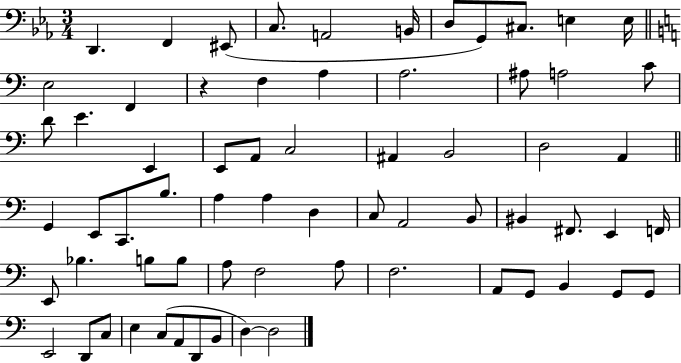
{
  \clef bass
  \numericTimeSignature
  \time 3/4
  \key ees \major
  d,4. f,4 eis,8( | c8. a,2 b,16 | d8 g,8) cis8. e4 e16 | \bar "||" \break \key c \major e2 f,4 | r4 f4 a4 | a2. | ais8 a2 c'8 | \break d'8 e'4. e,4 | e,8 a,8 c2 | ais,4 b,2 | d2 a,4 | \break \bar "||" \break \key c \major g,4 e,8 c,8. b8. | a4 a4 d4 | c8 a,2 b,8 | bis,4 fis,8. e,4 f,16 | \break e,8 bes4. b8 b8 | a8 f2 a8 | f2. | a,8 g,8 b,4 g,8 g,8 | \break e,2 d,8 c8 | e4 c8( a,8 d,8 b,8 | d4~) d2 | \bar "|."
}